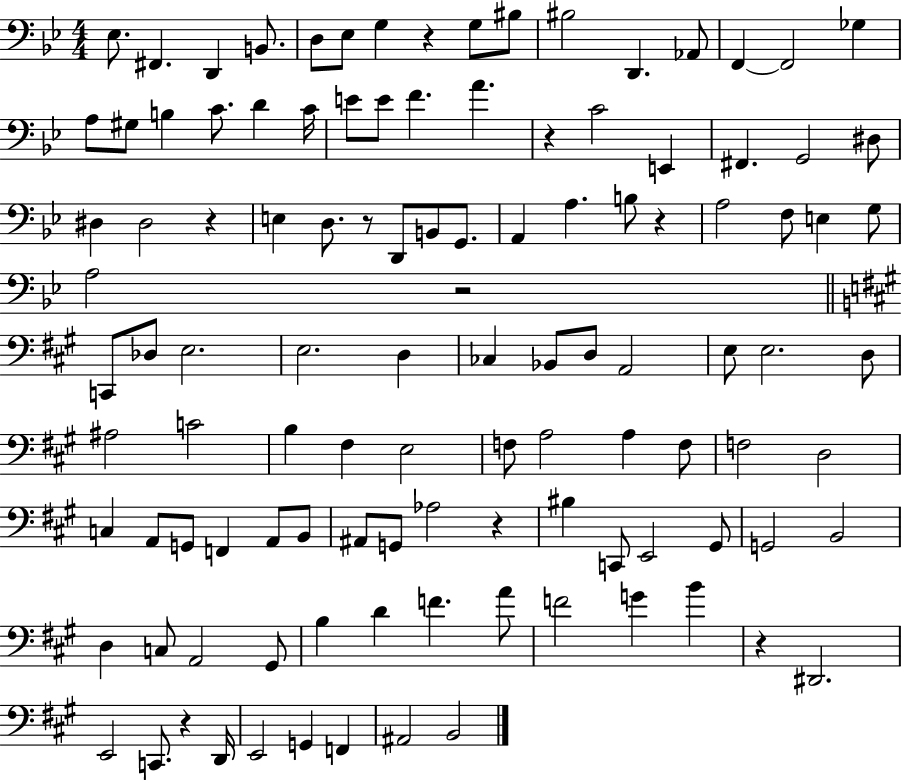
{
  \clef bass
  \numericTimeSignature
  \time 4/4
  \key bes \major
  ees8. fis,4. d,4 b,8. | d8 ees8 g4 r4 g8 bis8 | bis2 d,4. aes,8 | f,4~ f,2 ges4 | \break a8 gis8 b4 c'8. d'4 c'16 | e'8 e'8 f'4. a'4. | r4 c'2 e,4 | fis,4. g,2 dis8 | \break dis4 dis2 r4 | e4 d8. r8 d,8 b,8 g,8. | a,4 a4. b8 r4 | a2 f8 e4 g8 | \break a2 r2 | \bar "||" \break \key a \major c,8 des8 e2. | e2. d4 | ces4 bes,8 d8 a,2 | e8 e2. d8 | \break ais2 c'2 | b4 fis4 e2 | f8 a2 a4 f8 | f2 d2 | \break c4 a,8 g,8 f,4 a,8 b,8 | ais,8 g,8 aes2 r4 | bis4 c,8 e,2 gis,8 | g,2 b,2 | \break d4 c8 a,2 gis,8 | b4 d'4 f'4. a'8 | f'2 g'4 b'4 | r4 dis,2. | \break e,2 c,8. r4 d,16 | e,2 g,4 f,4 | ais,2 b,2 | \bar "|."
}